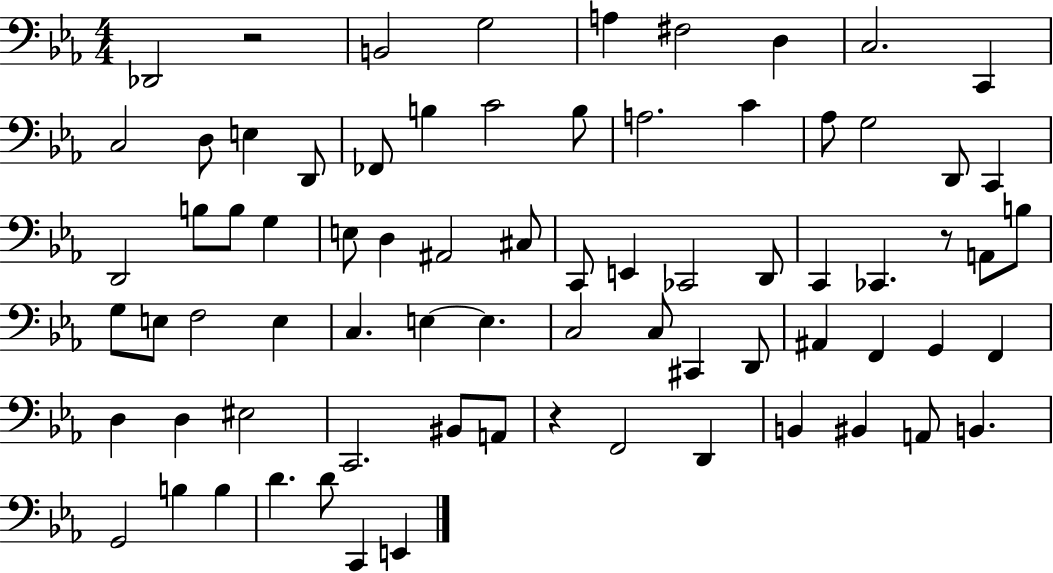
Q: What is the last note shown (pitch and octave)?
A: E2